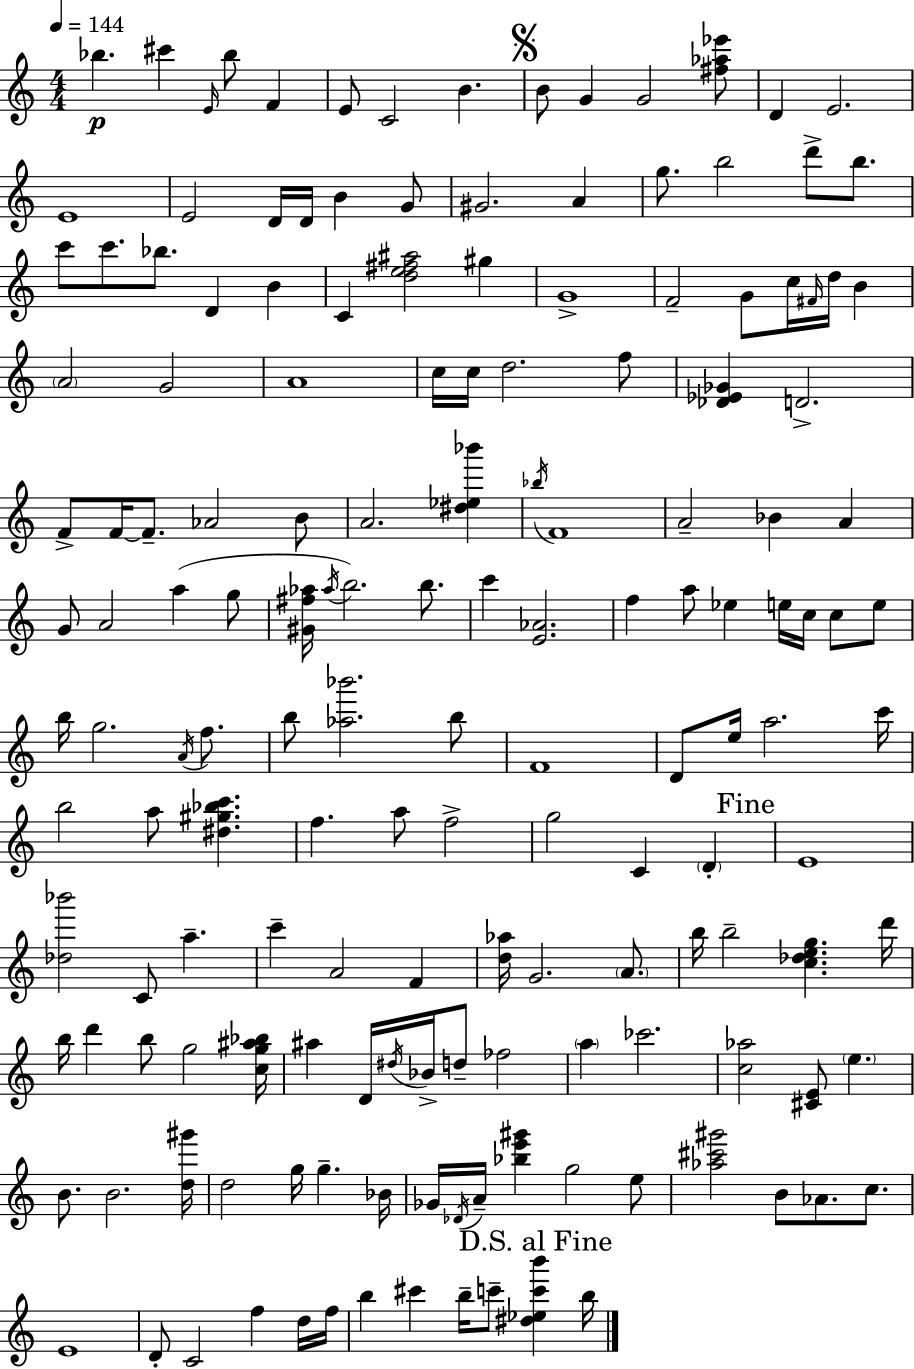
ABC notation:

X:1
T:
M:4/4
L:1/8
Q:1/4=144
K:C
!p!_b3 ^c'2 {E/2} _b F2 | E C4 B3 !segno!| B G2 G4 [^f_a_e'] | D2 E6 |
E8 | E4 D/2 D/2 B2 G | ^G6 A2 | g3/2 b4 !accent!d' b3/2 |
c' c'3/2 _b3/2 D2 =B2 | C2 [de^f^a]4 ^g2 | !accent!G8 | !tenuto!F4 G c/2 {^F/2} d/2 B2 |
A4 G4 | A8 | c/2 c/2 d6 f | [_D_E_G]2 !accent!=D6 |
!accent!F F/2- !tenuto!F3/2 _A4 B | A6 [^d_e_b']2 | {/_b/2} F8 | !tenuto!A4 _B2 A2 |
G A4 (a2 g | [^G^f_a]/2 {/_a/2} b6) b3/2 | c'2 [E_A]6 | f2 a _e2 =e/2 c/2 c =e |
b/2 g6 {/A/2} f3/2 | b [_a_b']6 =b | F8 | D e/2 a6 c'/2 |
b4 a [^d^g_bc']3 | f3 a !accent!f4 | g4 C2 .D2 "^Fine"| E8 |
[_d_b']4 C !tenuto!a3 | !tenuto!c'2 A4 F2 | [d_a]/2 G6 =A3/2 | b/2 !tenuto!b4 [c_deg]3 =d'/2 |
b/2 d'2 b g4 [cg^a_b]/2 | ^a2 D/2 {/^d/2} !accent!_B/2 !tenuto!=d _f4 | a2 _c'6 | [c_a]4 [^CE] e3 |
B3/2 B6 [d^g']/2 | d4 g/2 !tenuto!g3 _B/2 | _G/2 {/_D/2} !tenuto!A/2 [_be'^g']2 =g4 e | [_a^c'^g']4 B _A3/2 =c3/2 |
E8 | .D C4 f2 d/2 f/2 | b2 ^c'2 !tenuto!b/2 !tenuto!=c' [^d_e=c'b']2 b/2 "^D.S. al Fine"|]